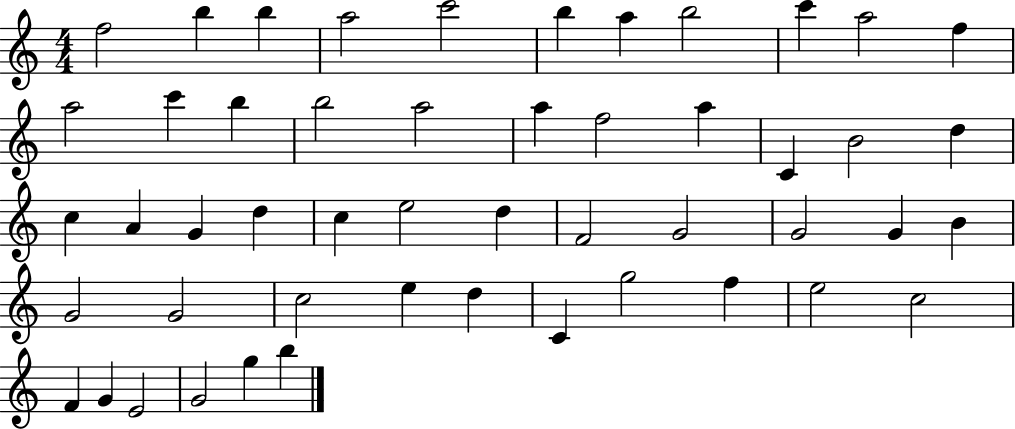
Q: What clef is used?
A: treble